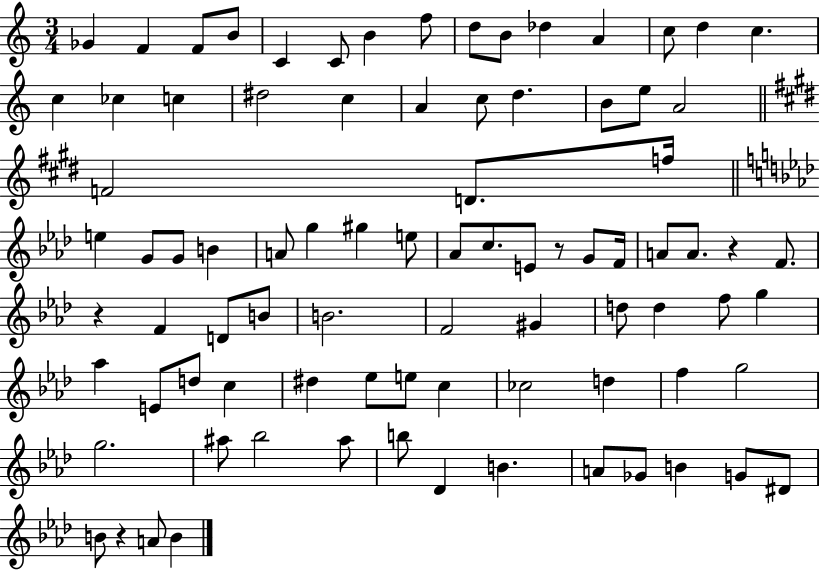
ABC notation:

X:1
T:
M:3/4
L:1/8
K:C
_G2 F2 F B | C2 C B2 f | d B _d2 A2 | c d2 c3 |
c2 _c2 =c2 | ^d4 c2 | A2 c d3 | B e A4 ||
K:E
=F4 =D3/2 =f/2 ||
K:Fm
=e2 G G =B2 | =A g2 ^g2 =e | A c3/2 =E z G F/2 | =A =A3/2 z2 F3/2 |
z2 F2 =D =B | =B6 | F4 ^G2 | =d =d2 f g2 |
a2 =E =d c2 | ^d2 e =e c2 | _c4 =d2 | f2 g4 |
g6 | ^a b4 ^a | =b D2 =B3 | =A _G =B2 =G ^D |
=B z2 =A =B2 |]